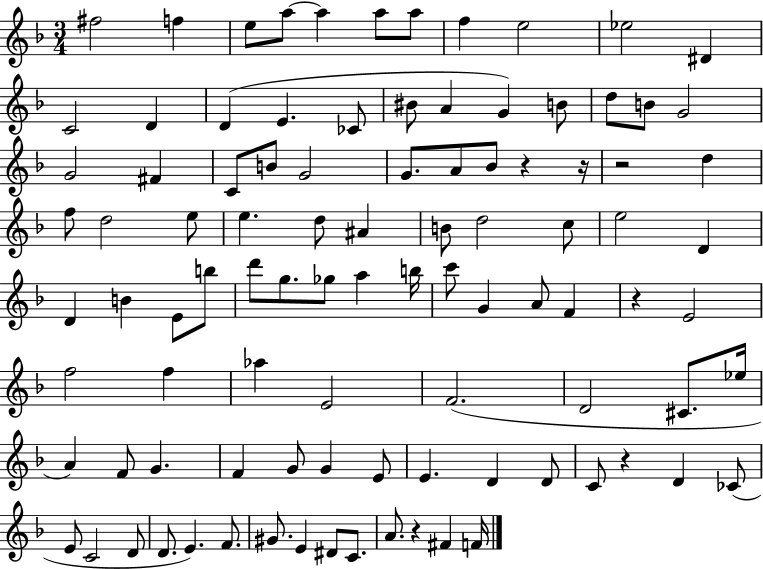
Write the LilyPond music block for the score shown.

{
  \clef treble
  \numericTimeSignature
  \time 3/4
  \key f \major
  fis''2 f''4 | e''8 a''8~ a''4 a''8 a''8 | f''4 e''2 | ees''2 dis'4 | \break c'2 d'4 | d'4( e'4. ces'8 | bis'8 a'4 g'4) b'8 | d''8 b'8 g'2 | \break g'2 fis'4 | c'8 b'8 g'2 | g'8. a'8 bes'8 r4 r16 | r2 d''4 | \break f''8 d''2 e''8 | e''4. d''8 ais'4 | b'8 d''2 c''8 | e''2 d'4 | \break d'4 b'4 e'8 b''8 | d'''8 g''8. ges''8 a''4 b''16 | c'''8 g'4 a'8 f'4 | r4 e'2 | \break f''2 f''4 | aes''4 e'2 | f'2.( | d'2 cis'8. ees''16 | \break a'4) f'8 g'4. | f'4 g'8 g'4 e'8 | e'4. d'4 d'8 | c'8 r4 d'4 ces'8( | \break e'8 c'2 d'8 | d'8. e'4.) f'8. | gis'8. e'4 dis'8 c'8. | a'8. r4 fis'4 f'16 | \break \bar "|."
}